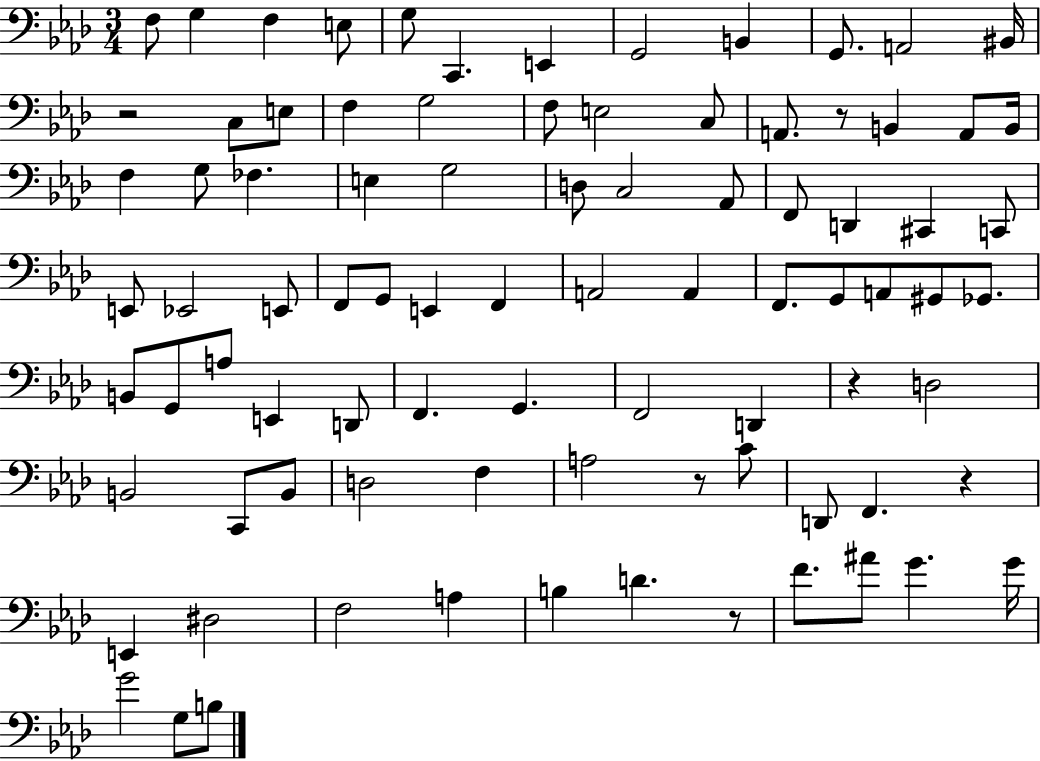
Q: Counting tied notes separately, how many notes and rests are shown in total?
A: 87